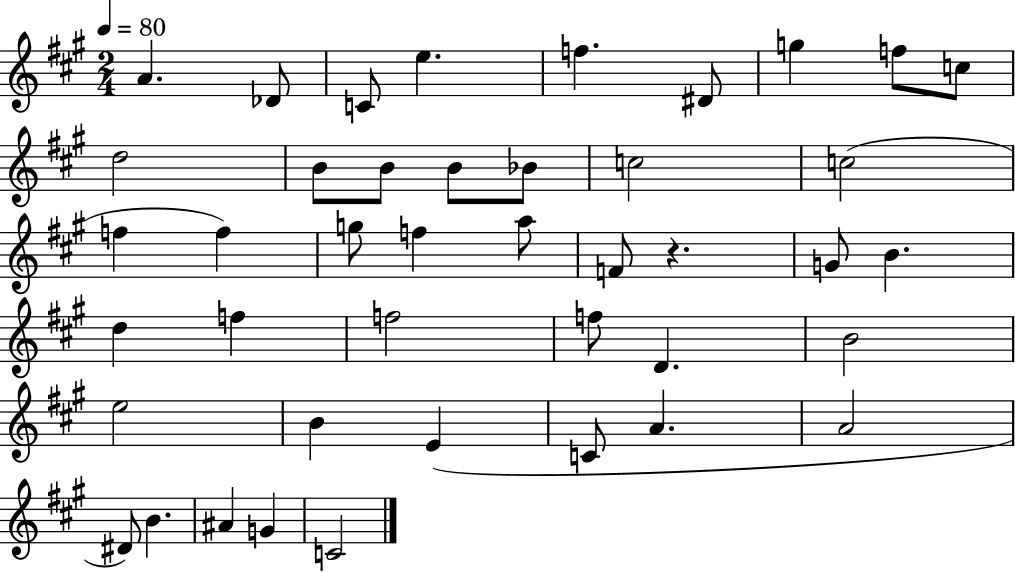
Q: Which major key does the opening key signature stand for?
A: A major